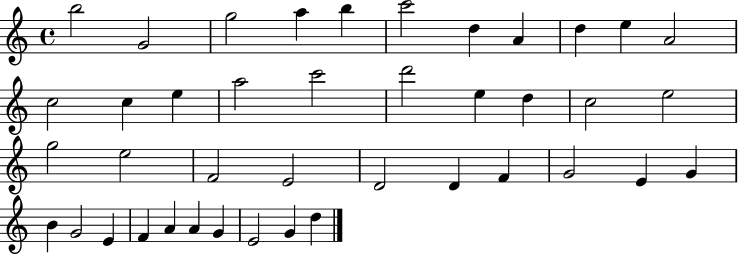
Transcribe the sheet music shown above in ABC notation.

X:1
T:
M:C
L:1/8
K:C
b4 G4 | g4 a2 b2 | c'4 d2 A2 | d2 e2 A4 |
c4 c2 e2 | a4 c'4 | d'4 e2 d2 | c4 e4 |
g4 e4 | F4 E4 | D4 D2 F2 | G4 E2 G2 |
B2 G4 E2 | F2 A2 A2 G2 | E4 G2 d2 |]